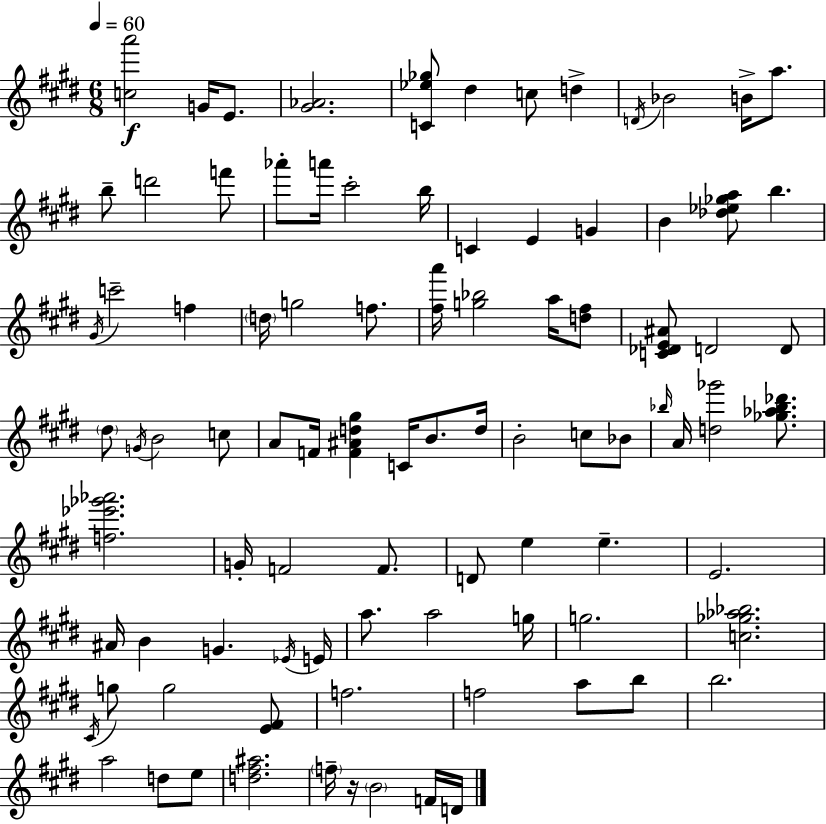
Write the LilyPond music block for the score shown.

{
  \clef treble
  \numericTimeSignature
  \time 6/8
  \key e \major
  \tempo 4 = 60
  <c'' a'''>2\f g'16 e'8. | <gis' aes'>2. | <c' ees'' ges''>8 dis''4 c''8 d''4-> | \acciaccatura { d'16 } bes'2 b'16-> a''8. | \break b''8-- d'''2 f'''8 | aes'''8-. a'''16 cis'''2-. b''16 | c'4 e'4 g'4 | b'4 <des'' ees'' ges'' a''>8 b''4. | \break \acciaccatura { gis'16 } c'''2-- f''4 | \parenthesize d''16 g''2 f''8. | <fis'' a'''>16 <g'' bes''>2 a''16 <d'' fis''>8 | <c' des' e' ais'>8 d'2 d'8 | \break \parenthesize dis''8 \acciaccatura { g'16 } b'2 c''8 | a'8 f'16 <f' ais' d'' gis''>4 c'16 b'8. d''16 | b'2-. c''8 bes'8 | \grace { bes''16 } a'16 <d'' ges'''>2 <ges'' aes'' bes'' des'''>8. | \break <f'' ees''' ges''' aes'''>2. | g'16-. f'2 f'8. | d'8 e''4 e''4.-- | e'2. | \break ais'16 b'4 g'4. \acciaccatura { ees'16 } e'16 | a''8. a''2 g''16 | g''2. | <c'' ges'' aes'' bes''>2. | \break \acciaccatura { cis'16 } g''8 g''2 <e' fis'>8 | f''2. | f''2 a''8 b''8 | b''2. | \break a''2 d''8 e''8 | <d'' fis'' ais''>2. | \parenthesize f''16-- r16 \parenthesize b'2 f'16 d'16 | \bar "|."
}